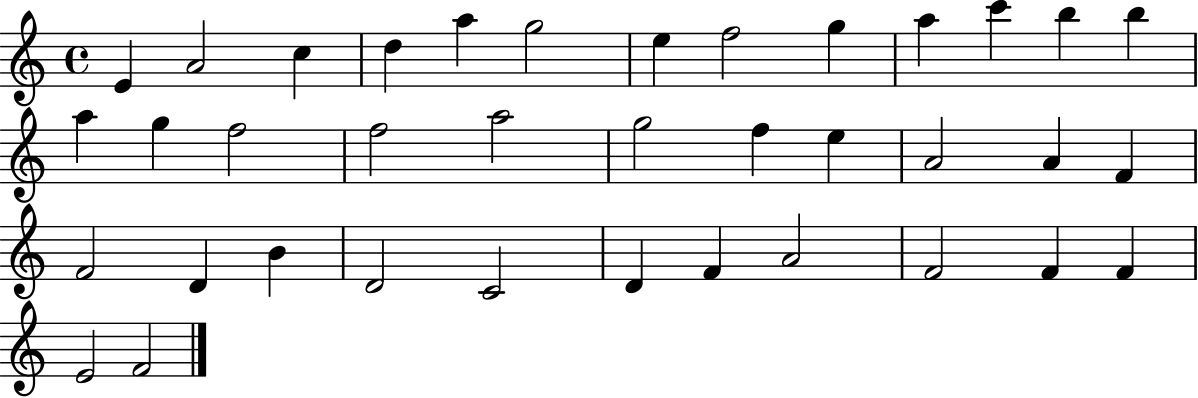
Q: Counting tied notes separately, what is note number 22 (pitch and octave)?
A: A4